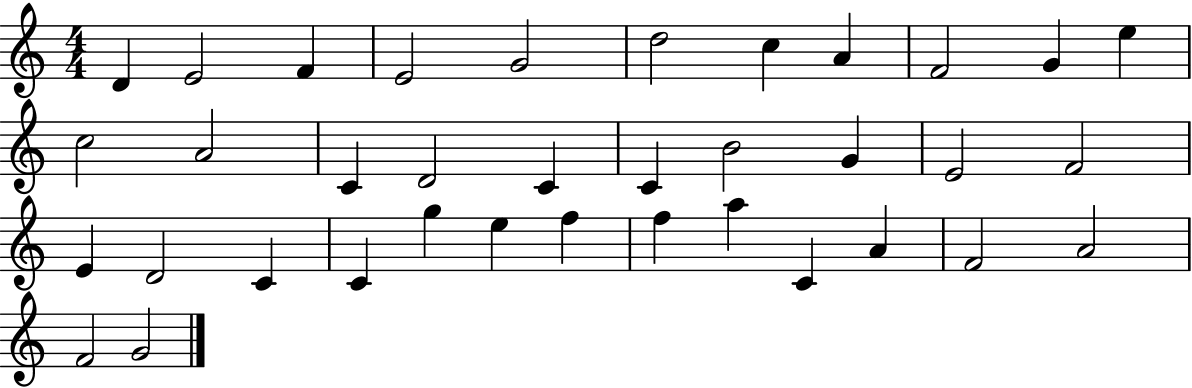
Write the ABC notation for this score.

X:1
T:
M:4/4
L:1/8
K:C
D2 E4 F2 | E4 G4 | d4 c2 A2 | F4 G2 e2 |
c4 A4 | C2 D4 C2 | C2 B4 G2 | E4 F4 |
E2 D4 C2 | C2 g2 e2 f2 | f2 a2 C2 A2 | F4 A4 |
F4 G4 |]